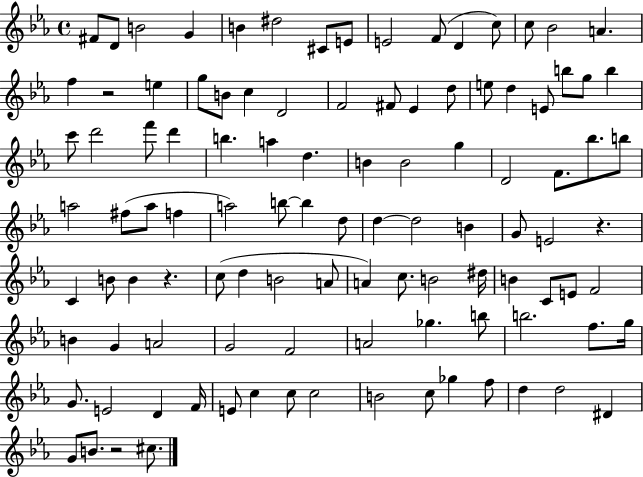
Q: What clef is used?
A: treble